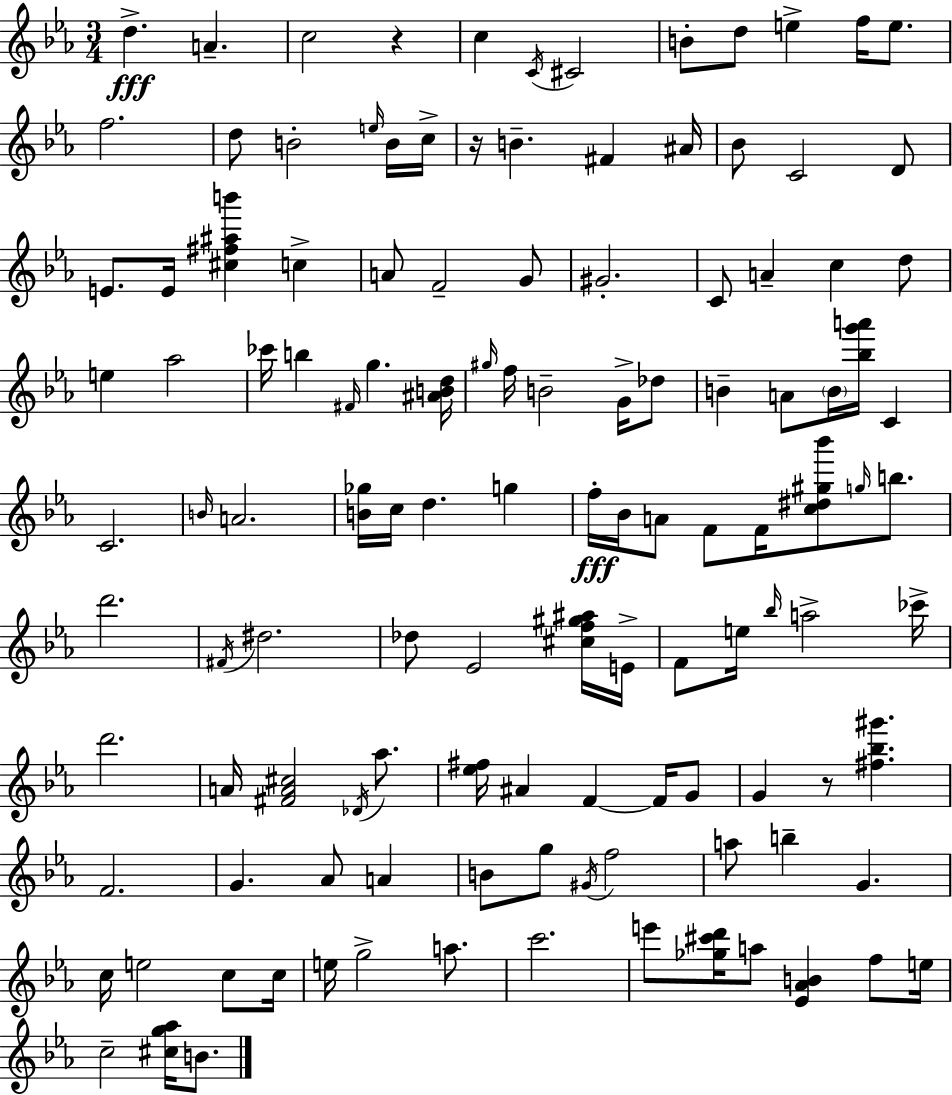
{
  \clef treble
  \numericTimeSignature
  \time 3/4
  \key ees \major
  d''4.->\fff a'4.-- | c''2 r4 | c''4 \acciaccatura { c'16 } cis'2 | b'8-. d''8 e''4-> f''16 e''8. | \break f''2. | d''8 b'2-. \grace { e''16 } b'16 c''16-> | r16 b'4.-- fis'4 ais'16 | bes'8 c'2 d'8 | \break e'8. e'16 <cis'' fis'' ais'' b'''>4 c''4-> | a'8 f'2-- g'8 | gis'2.-. | c'8 a'4-- c''4 d''8 | \break e''4 aes''2 | ces'''16 b''4 \grace { fis'16 } g''4. <ais' b' d''>16 | \grace { gis''16 } f''16 b'2-- g'16-> des''8 | b'4-- a'8 \parenthesize b'16 <bes'' g''' a'''>16 c'4 | \break c'2. | \grace { b'16 } a'2. | <b' ges''>16 c''16 d''4. g''4 | f''16-.\fff bes'16 a'8 f'8 f'16 <c'' dis'' gis'' bes'''>8 \grace { g''16 } b''8. | \break d'''2. | \acciaccatura { fis'16 } dis''2. | des''8 ees'2 <cis'' f'' gis'' ais''>16 e'16-> | f'8 e''16 \grace { bes''16 } a''2-> ces'''16-> | \break d'''2. | a'16 <fis' a' cis''>2 \acciaccatura { des'16 } aes''8. | <ees'' fis''>16 ais'4 f'4~ f'16 g'8 | g'4 r8 <fis'' bes'' gis'''>4. | \break f'2. | g'4. aes'8 a'4 | b'8 g''8 \acciaccatura { gis'16 } f''2 | a''8 b''4-- g'4. | \break c''16 e''2 c''8 c''16 | e''16 g''2-> a''8. | c'''2. | e'''8 <ges'' cis''' d'''>16 a''8 <ees' aes' b'>4 f''8 e''16 | \break c''2-- <cis'' g'' aes''>16 b'8. | \bar "|."
}